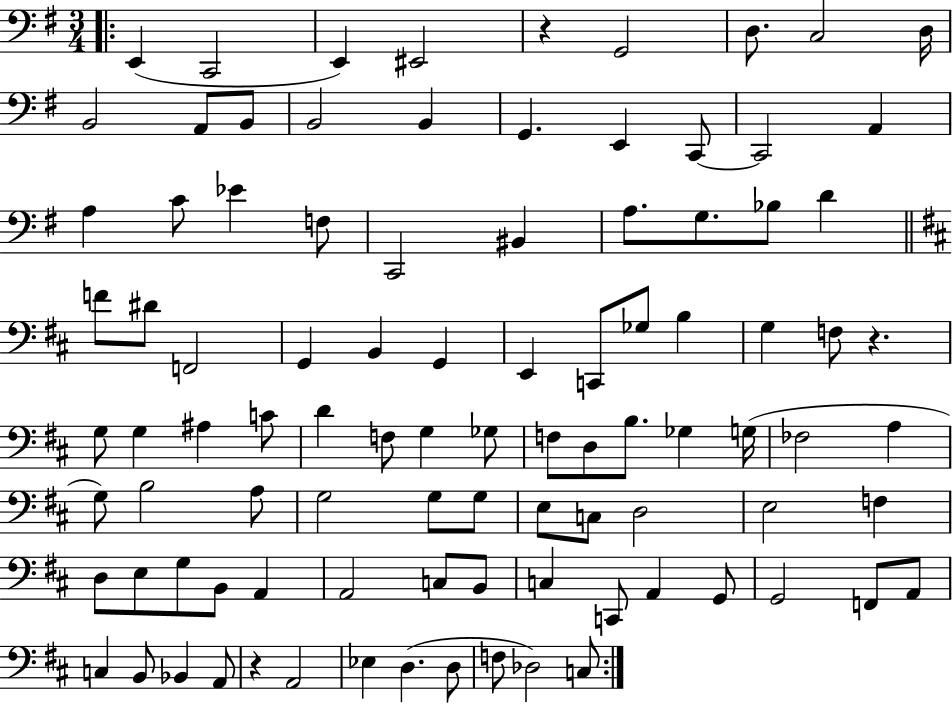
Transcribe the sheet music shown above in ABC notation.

X:1
T:
M:3/4
L:1/8
K:G clef=bass
|: (E,,2 C,,4 | E,,2) ^E,,4 | z2 G,,4 | D,3/2 C,4 D,/2 |
B,,4 A,, B,, | B,,4 B,,2 | G,,3 E,,2 C,,- | C,,4 A,,2 |
A,2 C _E2 =F, | C,,4 ^B,,2 | A,3/2 G,3/2 _B, D2 ||
K:D clef=bass
=F ^D =F,,4 | G,,2 B,,2 G,,2 | E,,2 =C,, _G, B,2 | G,2 =F, z3 |
G, G,2 ^A,2 =C | D2 =F, G,2 _G, | =F, D, B,3/2 _G,2 (=G,/2 | _F,4 A,2 |
G,) B,4 A, | G,4 G, G, | E, =C, D,4 | E,4 =F,2 |
D, E, G, B,, A,,2 | A,,4 =C, B,, | =C,2 =C,, A,,2 G,, | G,,4 =F,, A,, |
=C,2 B,, _B,,2 A,, | z2 A,,4 | _E,2 (D,3 D, | =F, _D,4) =C, :|